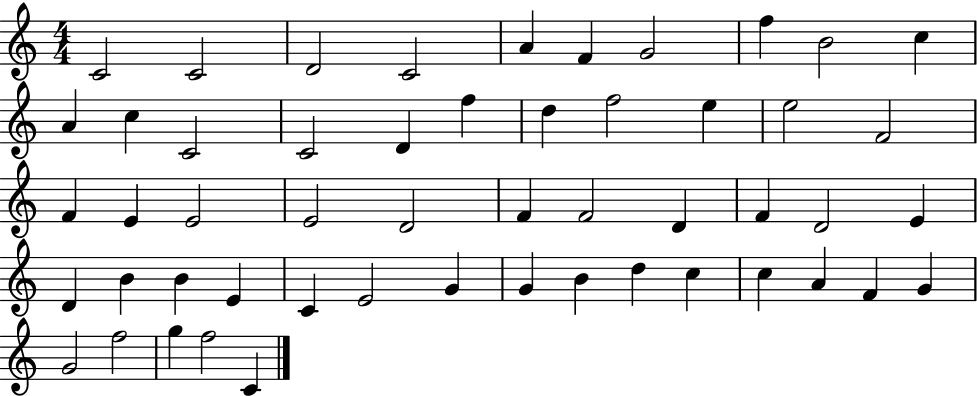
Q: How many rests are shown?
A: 0